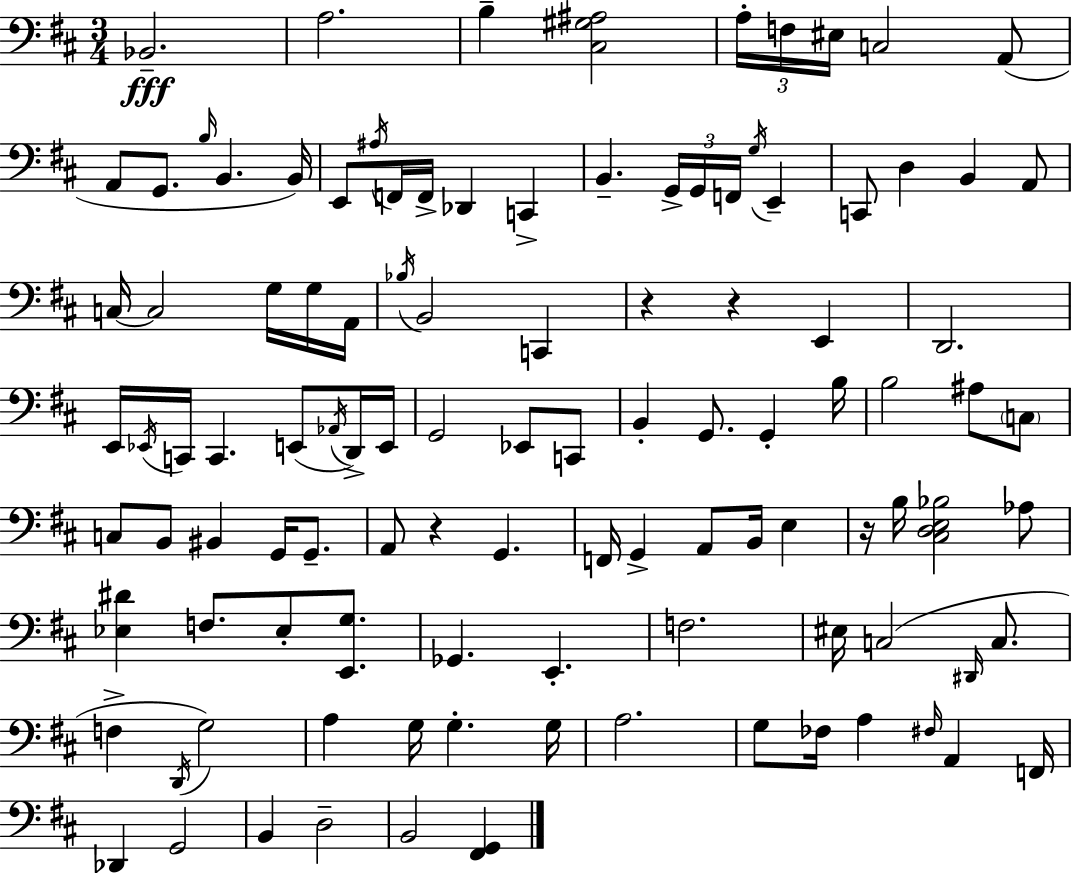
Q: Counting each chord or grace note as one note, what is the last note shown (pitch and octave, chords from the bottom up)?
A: [F#2,G2]